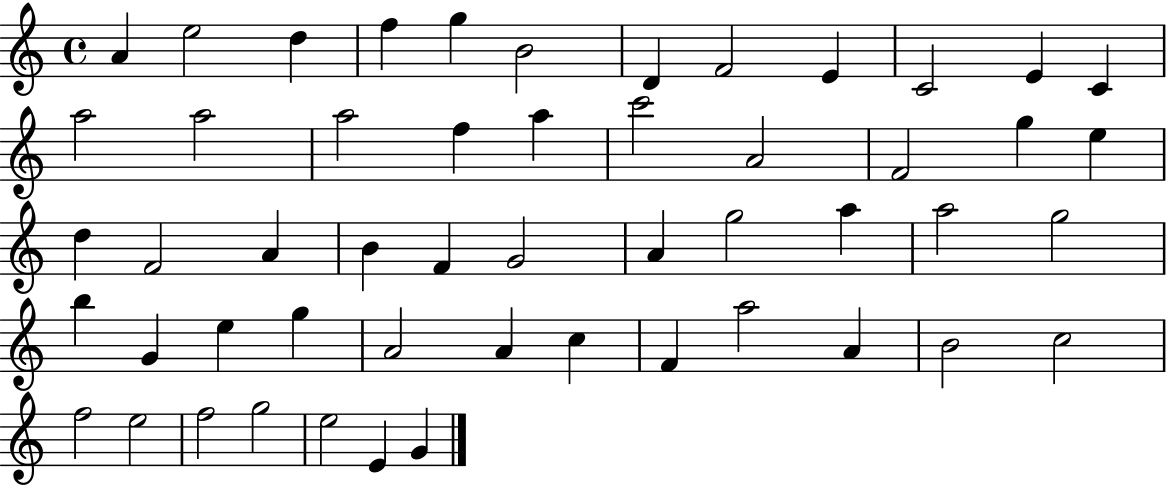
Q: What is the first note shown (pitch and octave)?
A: A4